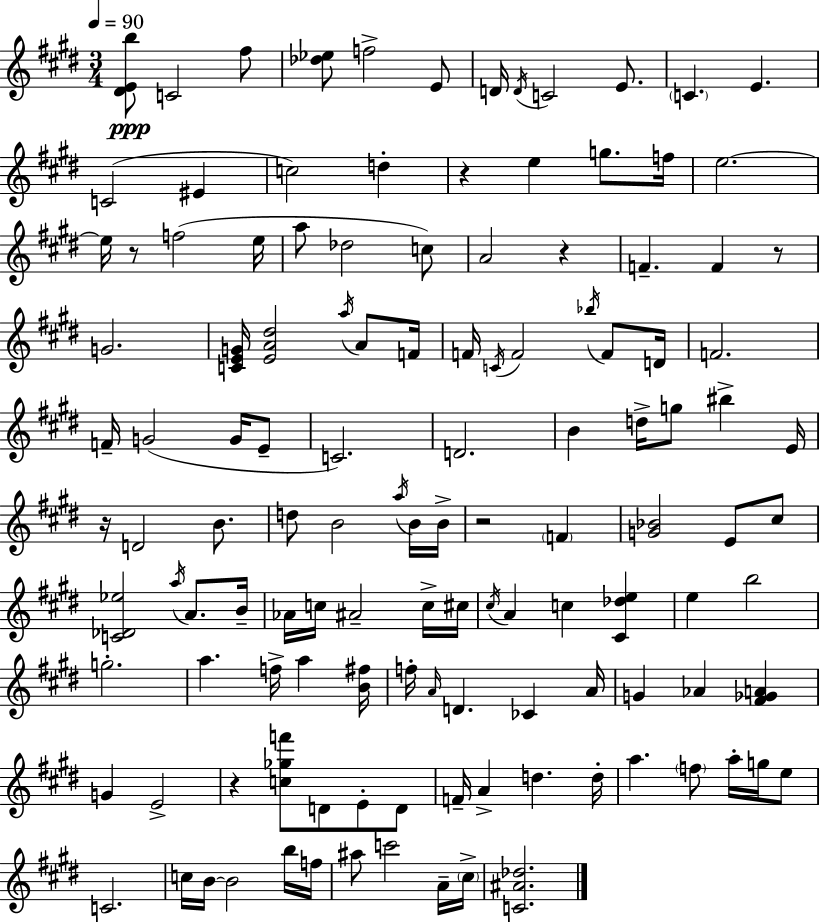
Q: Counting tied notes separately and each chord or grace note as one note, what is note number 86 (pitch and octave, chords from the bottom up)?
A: A4